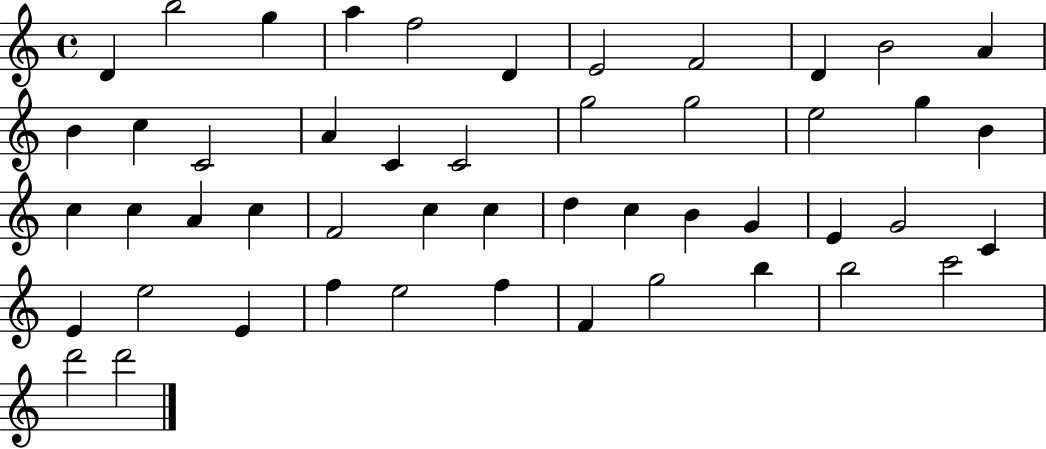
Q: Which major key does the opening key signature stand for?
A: C major